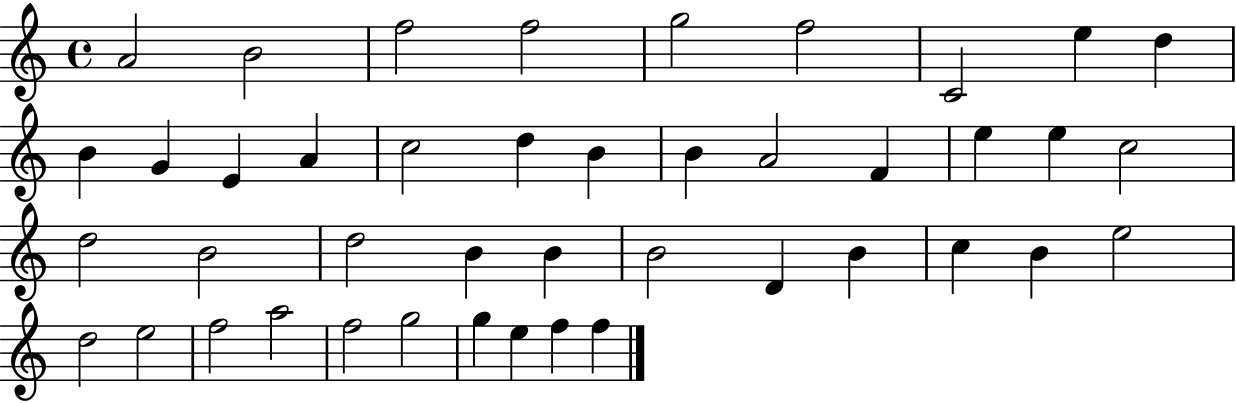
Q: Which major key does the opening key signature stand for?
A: C major